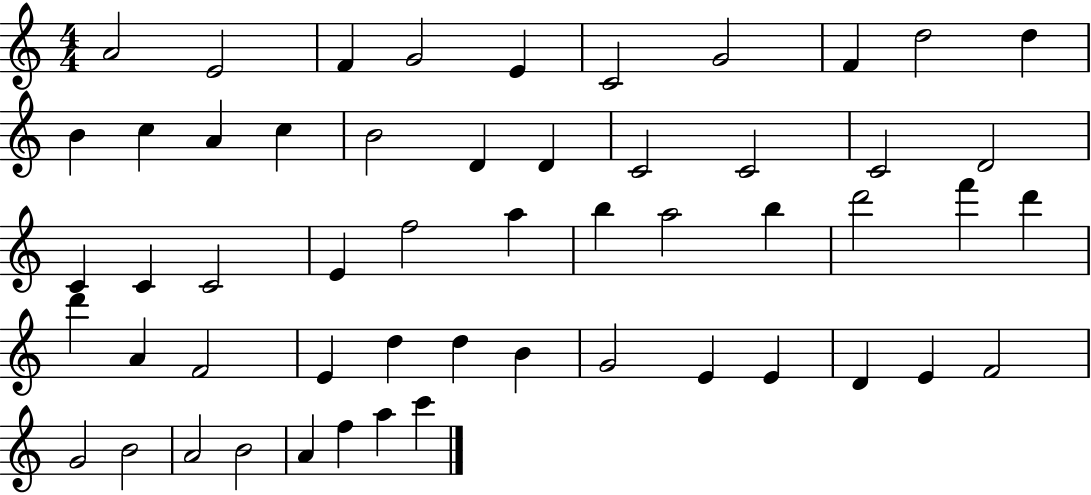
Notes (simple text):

A4/h E4/h F4/q G4/h E4/q C4/h G4/h F4/q D5/h D5/q B4/q C5/q A4/q C5/q B4/h D4/q D4/q C4/h C4/h C4/h D4/h C4/q C4/q C4/h E4/q F5/h A5/q B5/q A5/h B5/q D6/h F6/q D6/q D6/q A4/q F4/h E4/q D5/q D5/q B4/q G4/h E4/q E4/q D4/q E4/q F4/h G4/h B4/h A4/h B4/h A4/q F5/q A5/q C6/q